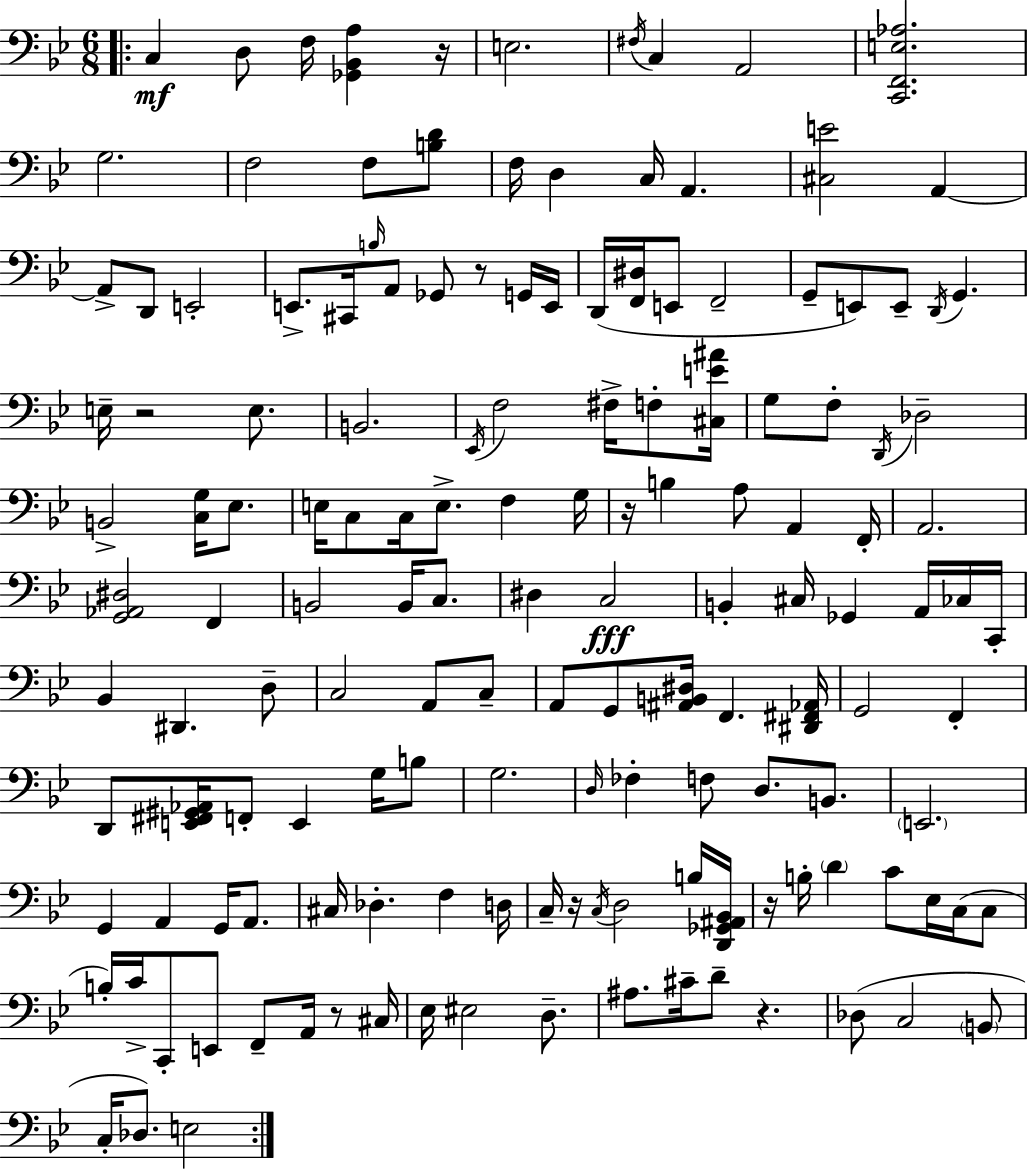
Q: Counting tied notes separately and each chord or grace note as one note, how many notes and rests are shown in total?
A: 149